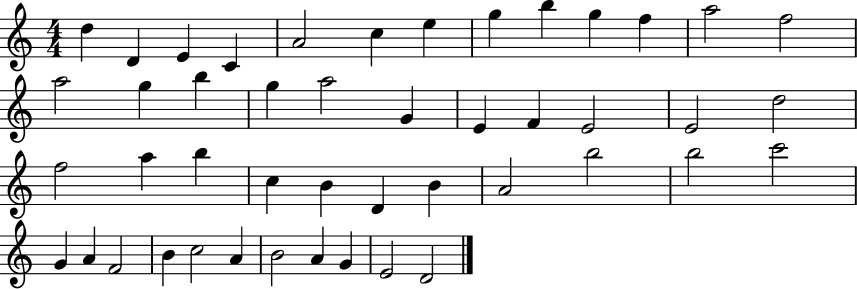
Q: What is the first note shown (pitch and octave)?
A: D5